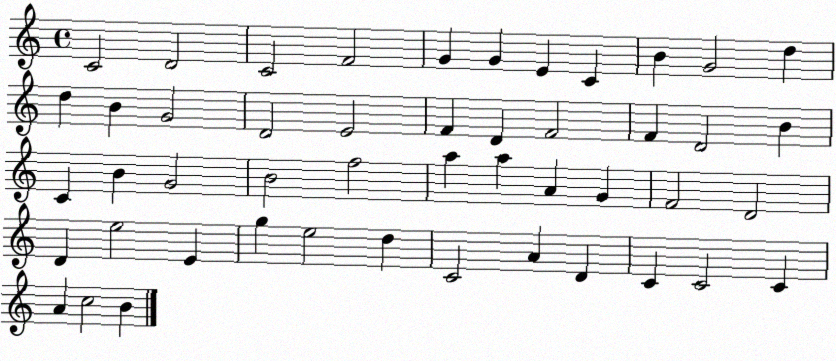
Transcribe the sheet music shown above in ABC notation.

X:1
T:
M:C
L:1/8
K:C
C4 D4 | C4 F4 | G2 G2 E2 C2 | B2 G4 d2 |
d2 B2 G4 | D4 E4 | F2 D2 F4 | F2 D4 B2 |
C2 B2 G4 | B4 f4 | a2 a2 A2 G2 | F4 D4 |
D2 e4 E2 | g2 e4 d2 | C4 A2 D2 | C2 C4 C2 |
A2 c4 B2 |]